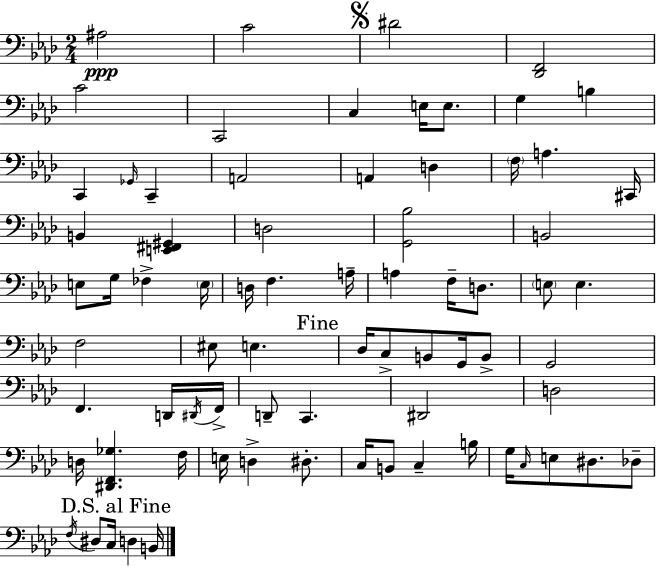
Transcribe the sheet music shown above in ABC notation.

X:1
T:
M:2/4
L:1/8
K:Ab clef=bass
!ppp!^A,4 | C4 !segno!| ^D4 | [D,,F,,]4 |
C4 | C,,4 | C,2 =E,/2 =E,3/2 | G,2 =B,2 |
C,,2 {_G,,/2} !tenuto!C,,2 | =A,,4 | =A,,2 =D,2 | F,/2 =A,3 ^C,,/2 |
=B,,2 [=E,,^F,,^G,,]2 | =D,4 | [G,,B,]4 | =B,,4 |
=E, G,/2 !accent!_F,2 =E,/2 | =D,/2 F,3 !tenuto!=A,/2 | =A,2 !tenuto!F,/2 =D,3/2 | =E, =E,3 |
F,4 | ^E, =E,3 "^Fine"| D,/2 !accent!C, =B,, G,,/2 !accent!=B,, | G,,4 |
F,,3 =D,,/2 {/^D,,/2} !accent!F,,/2 | !tenuto!=D,, C,,3 | ^D,,4 | =D,4 |
=D,/2 [^D,,F,,_G,]3 F,/2 | =E,/2 !accent!=D,2 .^D,3/2 | C,/2 =B,, !tenuto!C,2 =B,/2 | G,/2 {C,/2} =E, ^D,3/2 !tenuto!_D, |
{/F,/2} ^D, C,/2 =D,2 =B,,/2 "^D.S. al Fine"|]